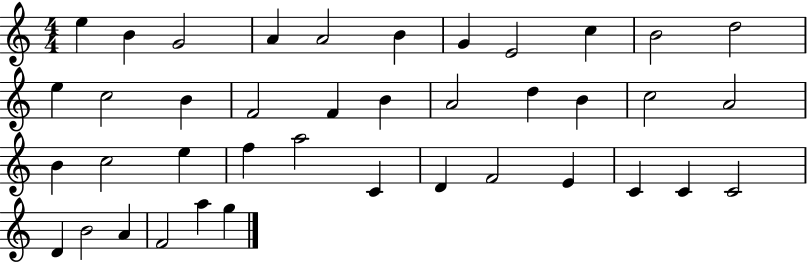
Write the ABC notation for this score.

X:1
T:
M:4/4
L:1/8
K:C
e2 B2 G4 | A2 A4 B2 | G2 E4 c2 | B4 d4 |
e2 c4 B2 | F4 F2 B2 | A4 d2 B2 | c4 A4 |
B2 c4 e2 | f2 a4 C2 | D2 F4 E2 | C2 C2 C4 |
D2 B4 A2 | F4 a2 g2 |]